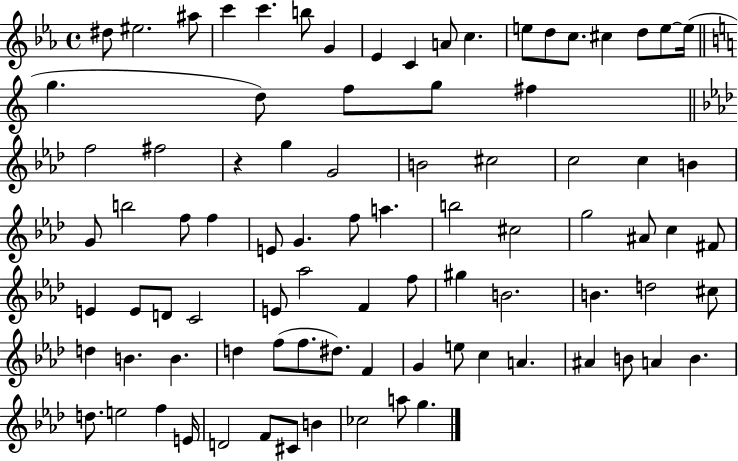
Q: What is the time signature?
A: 4/4